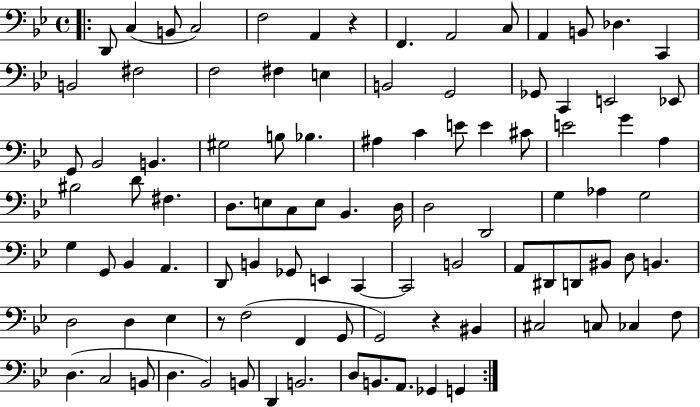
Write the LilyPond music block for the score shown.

{
  \clef bass
  \time 4/4
  \defaultTimeSignature
  \key bes \major
  \repeat volta 2 { \bar ".|:" d,8 c4( b,8 c2) | f2 a,4 r4 | f,4. a,2 c8 | a,4 b,8 des4. c,4 | \break b,2 fis2 | f2 fis4 e4 | b,2 g,2 | ges,8 c,4 e,2 ees,8 | \break g,8 bes,2 b,4. | gis2 b8 bes4. | ais4 c'4 e'8 e'4 cis'8 | e'2 g'4 a4 | \break bis2 d'8 fis4. | d8. e8 c8 e8 bes,4. d16 | d2 d,2 | g4 aes4 g2 | \break g4 g,8 bes,4 a,4. | d,8 b,4 ges,8 e,4 c,4~ | c,2 b,2 | a,8 dis,8 d,8 bis,8 d8 b,4. | \break d2 d4 ees4 | r8 f2( f,4 g,8 | g,2) r4 bis,4 | cis2 c8 ces4 f8 | \break d4.( c2 b,8 | d4. bes,2) b,8 | d,4 b,2. | d8 b,8. a,8. ges,4 g,4 | \break }
}